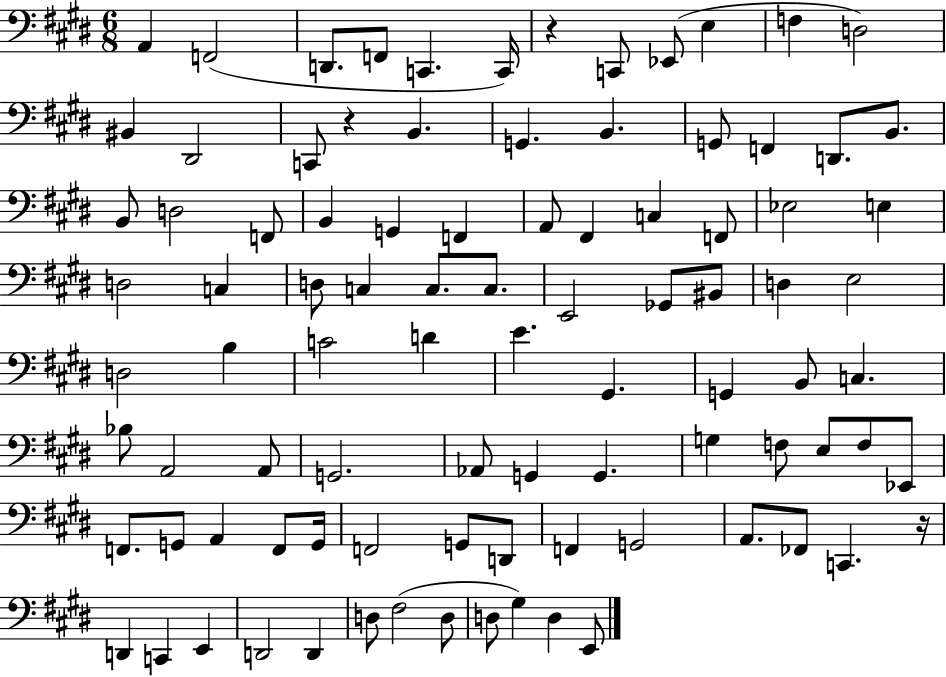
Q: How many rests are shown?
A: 3